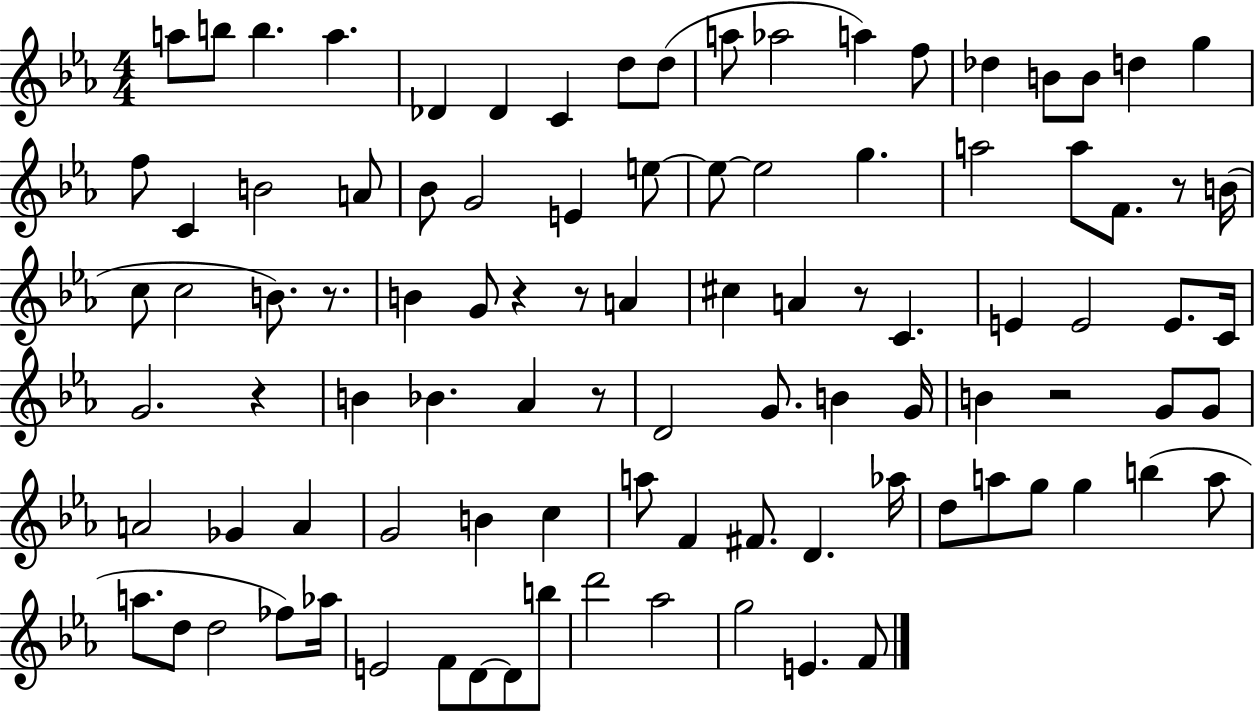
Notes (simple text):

A5/e B5/e B5/q. A5/q. Db4/q Db4/q C4/q D5/e D5/e A5/e Ab5/h A5/q F5/e Db5/q B4/e B4/e D5/q G5/q F5/e C4/q B4/h A4/e Bb4/e G4/h E4/q E5/e E5/e E5/h G5/q. A5/h A5/e F4/e. R/e B4/s C5/e C5/h B4/e. R/e. B4/q G4/e R/q R/e A4/q C#5/q A4/q R/e C4/q. E4/q E4/h E4/e. C4/s G4/h. R/q B4/q Bb4/q. Ab4/q R/e D4/h G4/e. B4/q G4/s B4/q R/h G4/e G4/e A4/h Gb4/q A4/q G4/h B4/q C5/q A5/e F4/q F#4/e. D4/q. Ab5/s D5/e A5/e G5/e G5/q B5/q A5/e A5/e. D5/e D5/h Fb5/e Ab5/s E4/h F4/e D4/e D4/e B5/e D6/h Ab5/h G5/h E4/q. F4/e